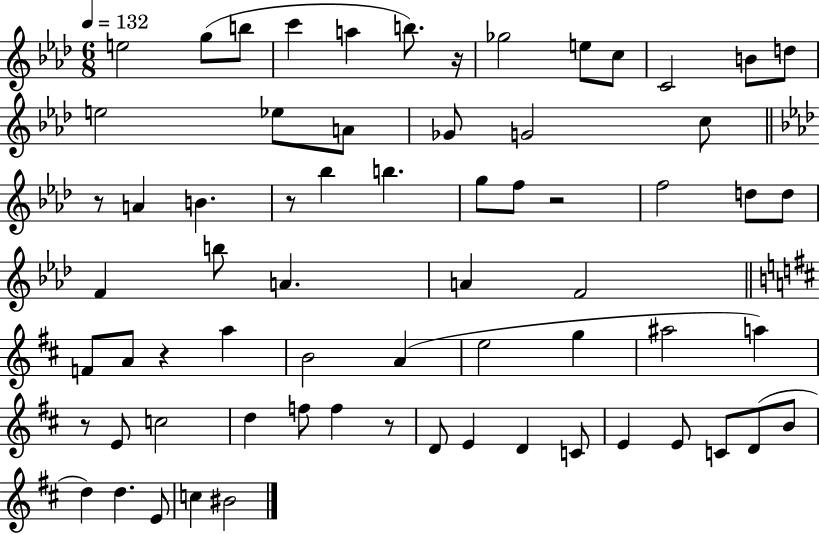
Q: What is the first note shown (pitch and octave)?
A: E5